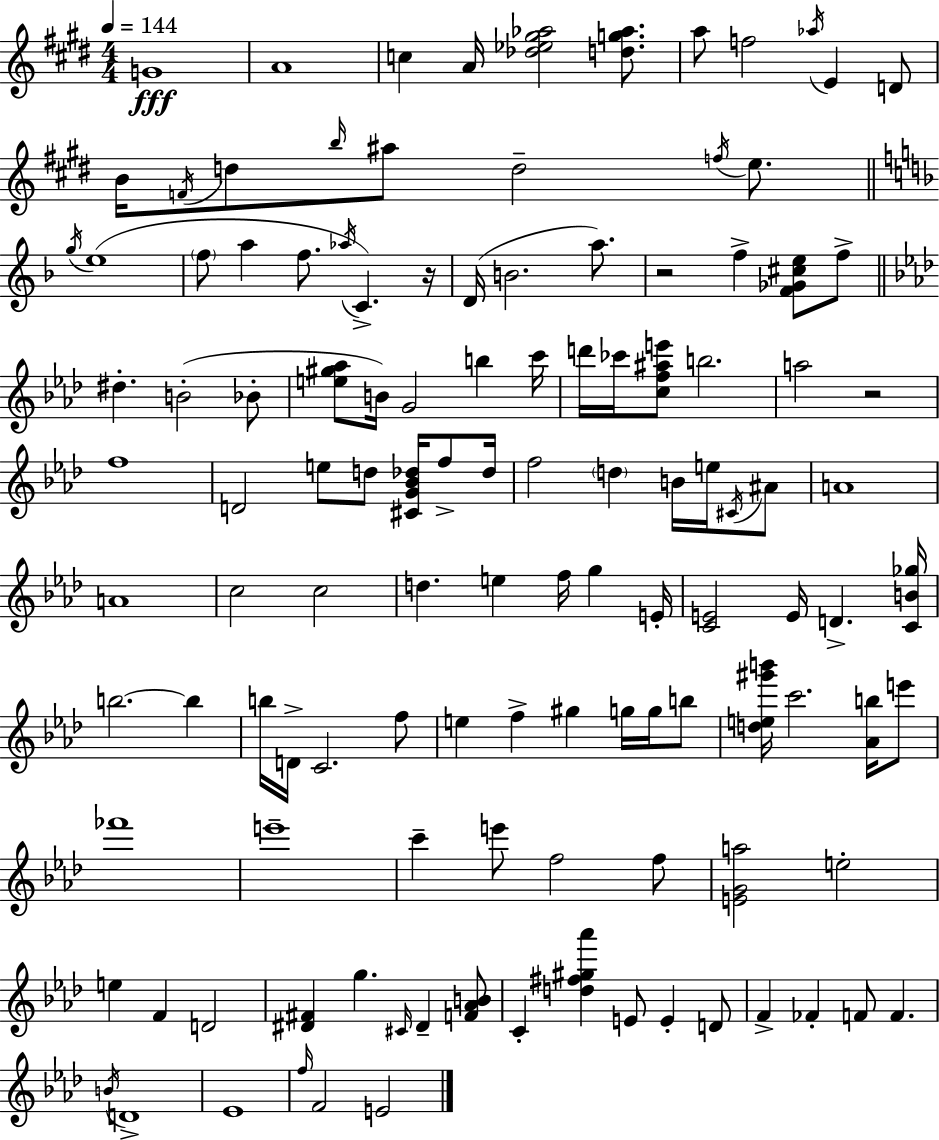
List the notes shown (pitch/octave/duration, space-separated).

G4/w A4/w C5/q A4/s [Db5,Eb5,G#5,Ab5]/h [D5,G5,Ab5]/e. A5/e F5/h {Ab5/s} E4/q D4/e B4/s {F4/s} D5/e {B5/s} A#5/e D5/h {F5/s} E5/e. {G5/s} E5/w F5/e A5/q F5/e. {Ab5/s} C4/q. R/s D4/s B4/h. A5/e. R/h F5/q [F4,Gb4,C#5,E5]/e F5/e D#5/q. B4/h Bb4/e [E5,G#5,Ab5]/e B4/s G4/h B5/q C6/s D6/s Cb6/s [C5,F5,A#5,E6]/e B5/h. A5/h R/h F5/w D4/h E5/e D5/e [C#4,G4,Bb4,Db5]/s F5/e Db5/s F5/h D5/q B4/s E5/s {C#4/s} A#4/e A4/w A4/w C5/h C5/h D5/q. E5/q F5/s G5/q E4/s [C4,E4]/h E4/s D4/q. [C4,B4,Gb5]/s B5/h. B5/q B5/s D4/s C4/h. F5/e E5/q F5/q G#5/q G5/s G5/s B5/e [D5,E5,G#6,B6]/s C6/h. [Ab4,B5]/s E6/e Fb6/w E6/w C6/q E6/e F5/h F5/e [E4,G4,A5]/h E5/h E5/q F4/q D4/h [D#4,F#4]/q G5/q. {C#4/s} D#4/q [F4,Ab4,B4]/e C4/q [D5,F#5,G#5,Ab6]/q E4/e E4/q D4/e F4/q Fb4/q F4/e F4/q. {B4/s} D4/w Eb4/w {F5/s} F4/h E4/h